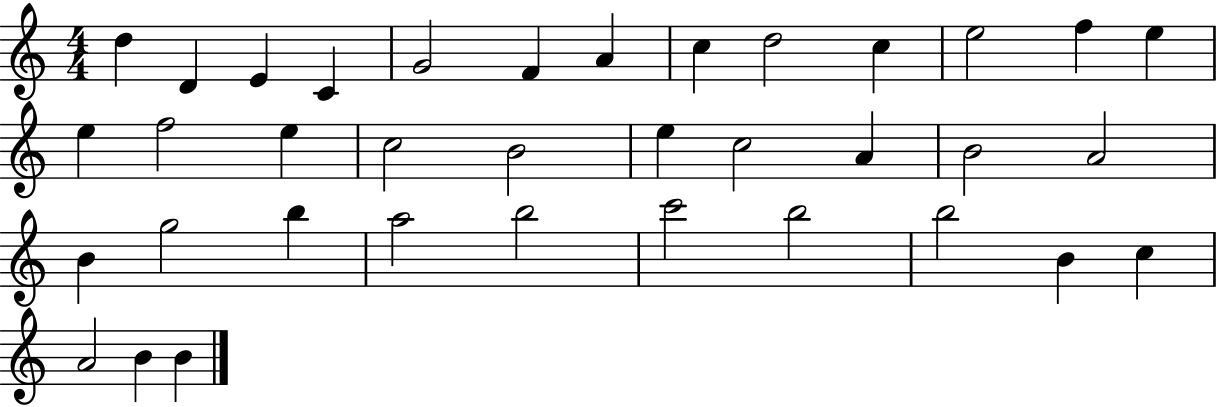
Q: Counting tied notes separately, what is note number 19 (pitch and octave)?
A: E5